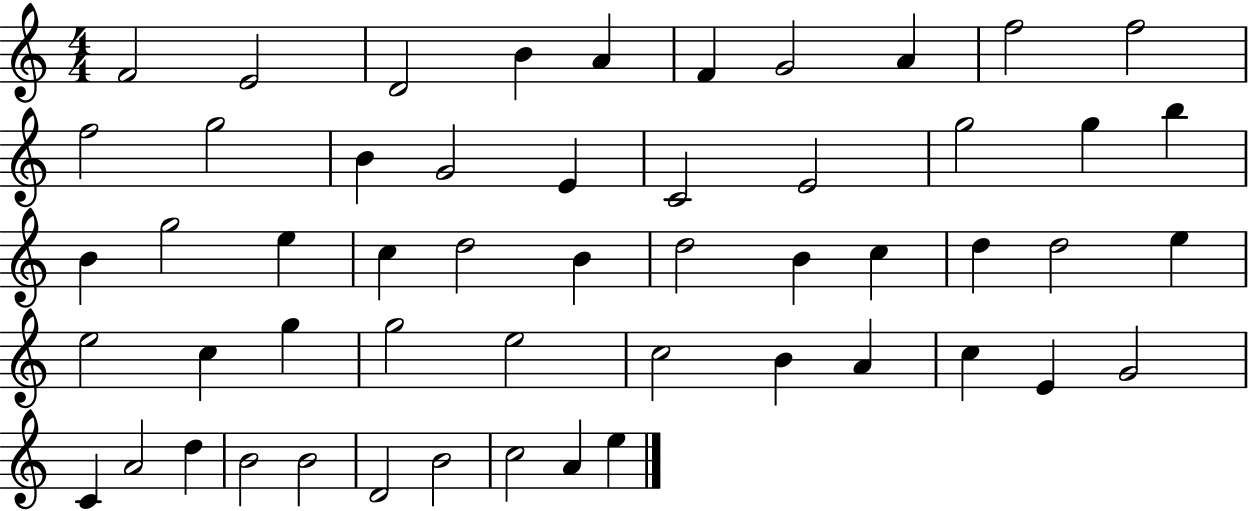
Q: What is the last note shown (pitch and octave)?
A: E5